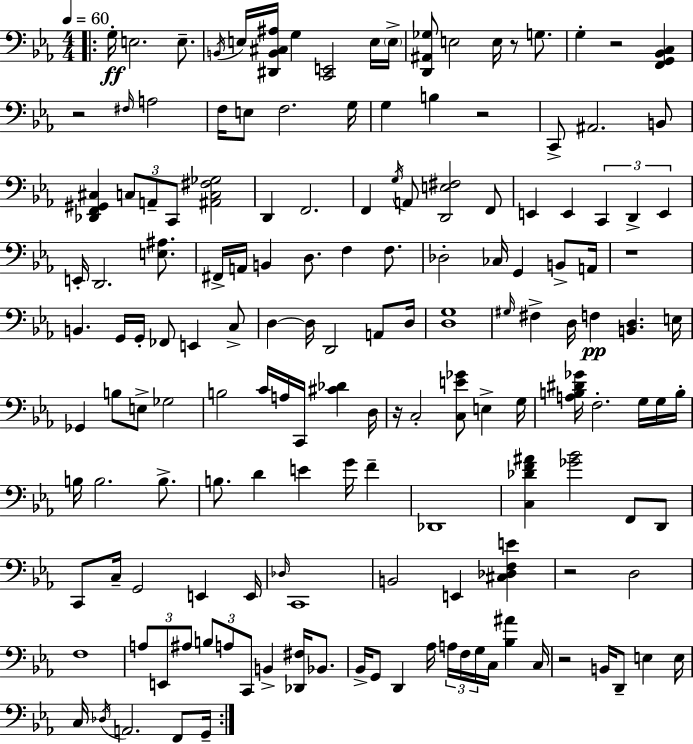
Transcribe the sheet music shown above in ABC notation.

X:1
T:
M:4/4
L:1/8
Q:1/4=60
K:Cm clef=bass
|: !ff!.G,/2 =E,6 !tenuto!=E,3/2 | {/=B,,/2} =E,/2 [^D,,=B,,^C,^A,]/2 G,2 [=C,,=E,,]4 =E,/2 !accent!=E,/2 | [D,,^A,,_G,] =E,4 =E,/2 z =G,3/2 | .G,2 z4 [F,,G,,B,,C,]2 |
z4 {^F,/2} =A,4 | F,/2 =E, F,6 G,/2 | G,2 =B,2 z4 | !accent!C,, ^A,,6 =B,, |
[_D,,F,,^G,,^C,]2 (3=C, !tenuto!=A,, =C,, [^A,,=C,^F,_G,]4 | D,,2 F,,6 | F,,2 {/G,/2} =A,, [D,,=E,^F,]4 =F,, | =E,,2 =E,,2 (3C,,2 !accent!D,,2 =E,,2 |
.=E,,/2 D,,6 [=E,^A,]3/2 | !accent!^F,,/2 =A,,/2 =B,,2 D,3/2 =F,2 =F,3/2 | ._D,4 _C,/2 G,,2 !accent!=B,, =A,,/2 | z8 |
=B,,3 G,,/2 .G,,/2 _F,, =E,,2 !accent!C, | D,2- D,/2 D,,4 =A,, D,/2 | [D,G,]8 | {^G,/2} !accent!^F,2 D,/2 !pp!=F,2 [=B,,D,]3 =E,/2 |
_G,,2 =B, !accent!=E, _G,4 | =B,4 C/2 =A,/2 C,,/2 [^C_D]2 =D,/2 | z/2 .C,4 [C,=E_G] !accent!=E,2 =G,/2 | [=A,=B,^D_G]/2 .F,6 =G,/2 =G,/2 .=B,/2 |
=B,/2 =B,6 !accent!=B,3/2 | =B,3/2 D2 =E2 G/2 !tenuto!F2 | _D,,8 | [C,_DF^A]2 [_GB]4 F,, =D,, |
C,, !tenuto!C,/2 G,,4 =E,,2 =E,,/2 | {_D,/2} C,,8 | =B,,4 =E,,2 [^C,_D,F,=E]2 | z4 D,4 |
F,8 | (3=A, =E,, ^A, (3=B, =A, C,, !accent!=B,,2 [_D,,^F,]/2 _B,,3/2 | !accent!B,,/2 G,, D,,2 A,/2 (3=A,/2 F,/2 G,/2 C,/2 [B,^A]2 C,/2 | z4 =B,,/2 !tenuto!D,, =E,2 =E,/2 |
C,/2 {/_D,/2} =A,,6 F,, !tenuto!G,,/2 :|